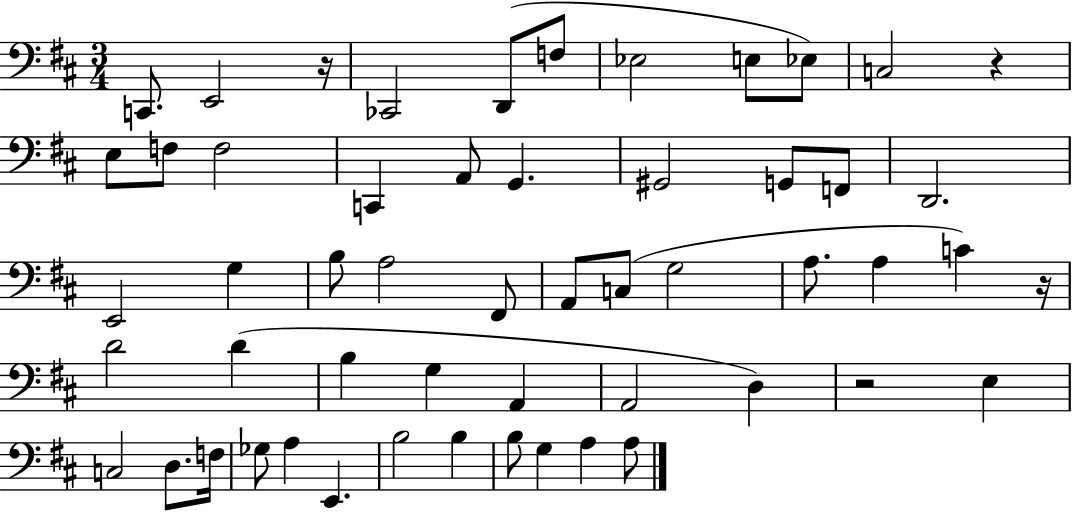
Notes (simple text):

C2/e. E2/h R/s Cb2/h D2/e F3/e Eb3/h E3/e Eb3/e C3/h R/q E3/e F3/e F3/h C2/q A2/e G2/q. G#2/h G2/e F2/e D2/h. E2/h G3/q B3/e A3/h F#2/e A2/e C3/e G3/h A3/e. A3/q C4/q R/s D4/h D4/q B3/q G3/q A2/q A2/h D3/q R/h E3/q C3/h D3/e. F3/s Gb3/e A3/q E2/q. B3/h B3/q B3/e G3/q A3/q A3/e